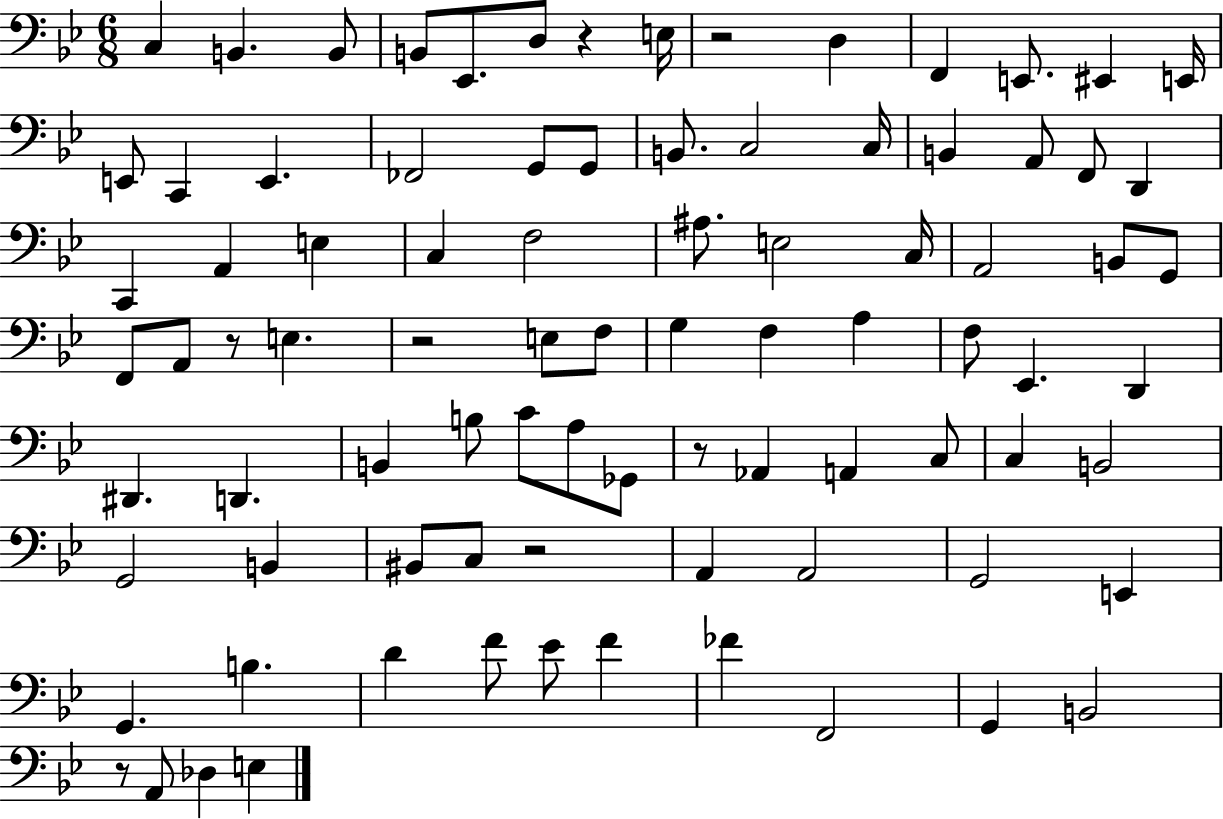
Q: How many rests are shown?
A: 7